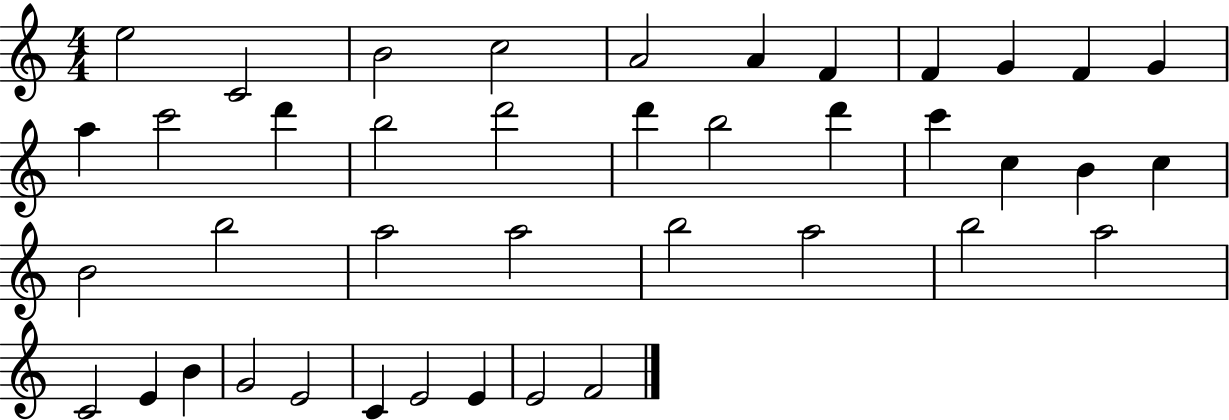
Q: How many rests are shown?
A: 0